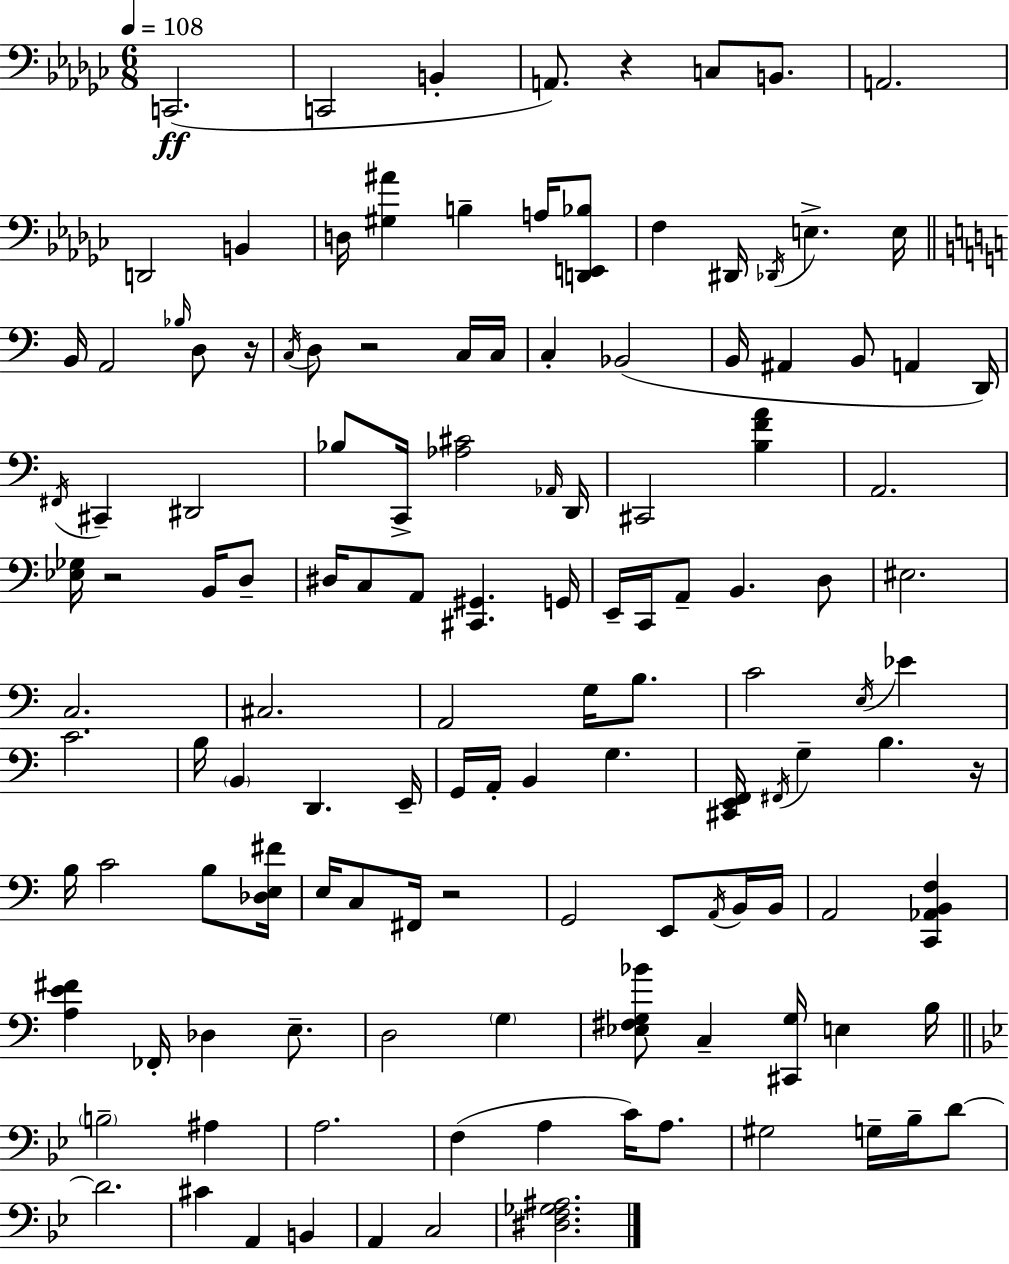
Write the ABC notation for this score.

X:1
T:
M:6/8
L:1/8
Q:1/4=108
K:Ebm clef=bass
(!ff!=C,,6 | =C,,4 .=B,,2 | =A,,3/2) z2 =C, =B,,3/2 | =A,,6 |
=D,,4 =B,,2 | =D,/2 [^G,^A]2 !tenuto!=B,2 =A,/2 [=D,,=E,,_B,] | F,2 ^D,,/2 {/_D,,/2} !accent!=E,3 =E,/2 ||
K:Am clef=bass
B,,/2 A,,4 {_B,/2} D, z/2 | {/C,/2} D, z4 C,/2 C,/2 | .C,2 (_B,,4 | B,,/2 ^A,,2 B,, =A,,2 D,,/2) |
{/^F,,/2} !tenuto!^C,,2 ^D,,4 | _B, !accent!C,,/2 [_A,^C]4 {_A,,/2} D,,/2 | ^C,,4 [B,FA]2 | A,,6 |
[_E,_G,]/2 z4 B,,/2 !tenuto!D, | ^D,/2 C, A,, [^C,,^G,,]3 =G,,/2 | !tenuto!E,,/2 C,,/2 !tenuto!A,, B,,3 D, | ^E,6 |
C,6 | ^C,6 | A,,4 G,/2 B,3/2 | C4 {/E,/2} _E2 |
C6 | B,/2 B,,2 D,,3 !tenuto!E,,/2 | G,,/2 .A,,/2 B,,2 G,3 | [^C,,E,,F,,]/2 {/^F,,/2} !tenuto!G,2 B,3 z/2 |
B,/2 C4 B, [_D,E,^F]/2 | E,/2 C, ^F,,/2 z4 | G,,4 E,, {/A,,/2} B,,/2 B,,/2 | A,,4 [C,,_A,,B,,F,]2 |
[A,E^F]2 ._F,,/2 _D,2 !tenuto!E,3/2 | D,4 G,2 | [_E,^F,G,_B] !tenuto!C,2 [^C,,G,]/2 =E,2 =B,/2 ||
K:Gm clef=bass
!tenuto!=B,4 ^A,2 | A,6 | (F,2 A,2 C/2) A,3/2 | ^G,4 !tenuto!=G,/2 !tenuto!B,/2 D- |
D6 | ^C2 A,,2 =B,,2 | A,,2 C,4 | [^D,F,_G,^A,]6 |]